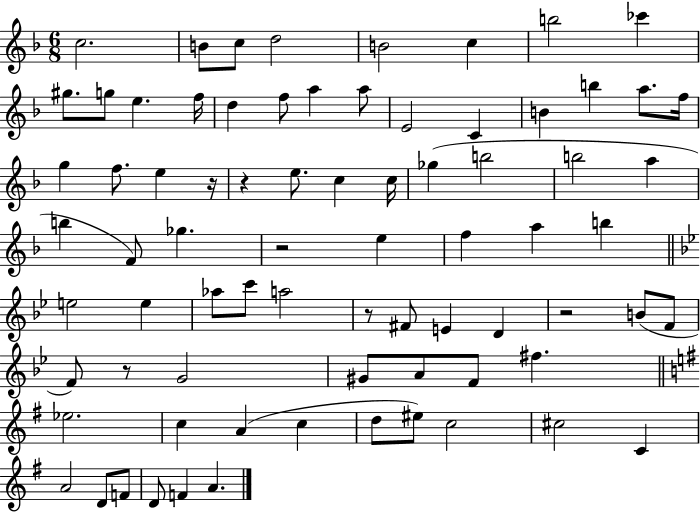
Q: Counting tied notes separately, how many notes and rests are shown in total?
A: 76